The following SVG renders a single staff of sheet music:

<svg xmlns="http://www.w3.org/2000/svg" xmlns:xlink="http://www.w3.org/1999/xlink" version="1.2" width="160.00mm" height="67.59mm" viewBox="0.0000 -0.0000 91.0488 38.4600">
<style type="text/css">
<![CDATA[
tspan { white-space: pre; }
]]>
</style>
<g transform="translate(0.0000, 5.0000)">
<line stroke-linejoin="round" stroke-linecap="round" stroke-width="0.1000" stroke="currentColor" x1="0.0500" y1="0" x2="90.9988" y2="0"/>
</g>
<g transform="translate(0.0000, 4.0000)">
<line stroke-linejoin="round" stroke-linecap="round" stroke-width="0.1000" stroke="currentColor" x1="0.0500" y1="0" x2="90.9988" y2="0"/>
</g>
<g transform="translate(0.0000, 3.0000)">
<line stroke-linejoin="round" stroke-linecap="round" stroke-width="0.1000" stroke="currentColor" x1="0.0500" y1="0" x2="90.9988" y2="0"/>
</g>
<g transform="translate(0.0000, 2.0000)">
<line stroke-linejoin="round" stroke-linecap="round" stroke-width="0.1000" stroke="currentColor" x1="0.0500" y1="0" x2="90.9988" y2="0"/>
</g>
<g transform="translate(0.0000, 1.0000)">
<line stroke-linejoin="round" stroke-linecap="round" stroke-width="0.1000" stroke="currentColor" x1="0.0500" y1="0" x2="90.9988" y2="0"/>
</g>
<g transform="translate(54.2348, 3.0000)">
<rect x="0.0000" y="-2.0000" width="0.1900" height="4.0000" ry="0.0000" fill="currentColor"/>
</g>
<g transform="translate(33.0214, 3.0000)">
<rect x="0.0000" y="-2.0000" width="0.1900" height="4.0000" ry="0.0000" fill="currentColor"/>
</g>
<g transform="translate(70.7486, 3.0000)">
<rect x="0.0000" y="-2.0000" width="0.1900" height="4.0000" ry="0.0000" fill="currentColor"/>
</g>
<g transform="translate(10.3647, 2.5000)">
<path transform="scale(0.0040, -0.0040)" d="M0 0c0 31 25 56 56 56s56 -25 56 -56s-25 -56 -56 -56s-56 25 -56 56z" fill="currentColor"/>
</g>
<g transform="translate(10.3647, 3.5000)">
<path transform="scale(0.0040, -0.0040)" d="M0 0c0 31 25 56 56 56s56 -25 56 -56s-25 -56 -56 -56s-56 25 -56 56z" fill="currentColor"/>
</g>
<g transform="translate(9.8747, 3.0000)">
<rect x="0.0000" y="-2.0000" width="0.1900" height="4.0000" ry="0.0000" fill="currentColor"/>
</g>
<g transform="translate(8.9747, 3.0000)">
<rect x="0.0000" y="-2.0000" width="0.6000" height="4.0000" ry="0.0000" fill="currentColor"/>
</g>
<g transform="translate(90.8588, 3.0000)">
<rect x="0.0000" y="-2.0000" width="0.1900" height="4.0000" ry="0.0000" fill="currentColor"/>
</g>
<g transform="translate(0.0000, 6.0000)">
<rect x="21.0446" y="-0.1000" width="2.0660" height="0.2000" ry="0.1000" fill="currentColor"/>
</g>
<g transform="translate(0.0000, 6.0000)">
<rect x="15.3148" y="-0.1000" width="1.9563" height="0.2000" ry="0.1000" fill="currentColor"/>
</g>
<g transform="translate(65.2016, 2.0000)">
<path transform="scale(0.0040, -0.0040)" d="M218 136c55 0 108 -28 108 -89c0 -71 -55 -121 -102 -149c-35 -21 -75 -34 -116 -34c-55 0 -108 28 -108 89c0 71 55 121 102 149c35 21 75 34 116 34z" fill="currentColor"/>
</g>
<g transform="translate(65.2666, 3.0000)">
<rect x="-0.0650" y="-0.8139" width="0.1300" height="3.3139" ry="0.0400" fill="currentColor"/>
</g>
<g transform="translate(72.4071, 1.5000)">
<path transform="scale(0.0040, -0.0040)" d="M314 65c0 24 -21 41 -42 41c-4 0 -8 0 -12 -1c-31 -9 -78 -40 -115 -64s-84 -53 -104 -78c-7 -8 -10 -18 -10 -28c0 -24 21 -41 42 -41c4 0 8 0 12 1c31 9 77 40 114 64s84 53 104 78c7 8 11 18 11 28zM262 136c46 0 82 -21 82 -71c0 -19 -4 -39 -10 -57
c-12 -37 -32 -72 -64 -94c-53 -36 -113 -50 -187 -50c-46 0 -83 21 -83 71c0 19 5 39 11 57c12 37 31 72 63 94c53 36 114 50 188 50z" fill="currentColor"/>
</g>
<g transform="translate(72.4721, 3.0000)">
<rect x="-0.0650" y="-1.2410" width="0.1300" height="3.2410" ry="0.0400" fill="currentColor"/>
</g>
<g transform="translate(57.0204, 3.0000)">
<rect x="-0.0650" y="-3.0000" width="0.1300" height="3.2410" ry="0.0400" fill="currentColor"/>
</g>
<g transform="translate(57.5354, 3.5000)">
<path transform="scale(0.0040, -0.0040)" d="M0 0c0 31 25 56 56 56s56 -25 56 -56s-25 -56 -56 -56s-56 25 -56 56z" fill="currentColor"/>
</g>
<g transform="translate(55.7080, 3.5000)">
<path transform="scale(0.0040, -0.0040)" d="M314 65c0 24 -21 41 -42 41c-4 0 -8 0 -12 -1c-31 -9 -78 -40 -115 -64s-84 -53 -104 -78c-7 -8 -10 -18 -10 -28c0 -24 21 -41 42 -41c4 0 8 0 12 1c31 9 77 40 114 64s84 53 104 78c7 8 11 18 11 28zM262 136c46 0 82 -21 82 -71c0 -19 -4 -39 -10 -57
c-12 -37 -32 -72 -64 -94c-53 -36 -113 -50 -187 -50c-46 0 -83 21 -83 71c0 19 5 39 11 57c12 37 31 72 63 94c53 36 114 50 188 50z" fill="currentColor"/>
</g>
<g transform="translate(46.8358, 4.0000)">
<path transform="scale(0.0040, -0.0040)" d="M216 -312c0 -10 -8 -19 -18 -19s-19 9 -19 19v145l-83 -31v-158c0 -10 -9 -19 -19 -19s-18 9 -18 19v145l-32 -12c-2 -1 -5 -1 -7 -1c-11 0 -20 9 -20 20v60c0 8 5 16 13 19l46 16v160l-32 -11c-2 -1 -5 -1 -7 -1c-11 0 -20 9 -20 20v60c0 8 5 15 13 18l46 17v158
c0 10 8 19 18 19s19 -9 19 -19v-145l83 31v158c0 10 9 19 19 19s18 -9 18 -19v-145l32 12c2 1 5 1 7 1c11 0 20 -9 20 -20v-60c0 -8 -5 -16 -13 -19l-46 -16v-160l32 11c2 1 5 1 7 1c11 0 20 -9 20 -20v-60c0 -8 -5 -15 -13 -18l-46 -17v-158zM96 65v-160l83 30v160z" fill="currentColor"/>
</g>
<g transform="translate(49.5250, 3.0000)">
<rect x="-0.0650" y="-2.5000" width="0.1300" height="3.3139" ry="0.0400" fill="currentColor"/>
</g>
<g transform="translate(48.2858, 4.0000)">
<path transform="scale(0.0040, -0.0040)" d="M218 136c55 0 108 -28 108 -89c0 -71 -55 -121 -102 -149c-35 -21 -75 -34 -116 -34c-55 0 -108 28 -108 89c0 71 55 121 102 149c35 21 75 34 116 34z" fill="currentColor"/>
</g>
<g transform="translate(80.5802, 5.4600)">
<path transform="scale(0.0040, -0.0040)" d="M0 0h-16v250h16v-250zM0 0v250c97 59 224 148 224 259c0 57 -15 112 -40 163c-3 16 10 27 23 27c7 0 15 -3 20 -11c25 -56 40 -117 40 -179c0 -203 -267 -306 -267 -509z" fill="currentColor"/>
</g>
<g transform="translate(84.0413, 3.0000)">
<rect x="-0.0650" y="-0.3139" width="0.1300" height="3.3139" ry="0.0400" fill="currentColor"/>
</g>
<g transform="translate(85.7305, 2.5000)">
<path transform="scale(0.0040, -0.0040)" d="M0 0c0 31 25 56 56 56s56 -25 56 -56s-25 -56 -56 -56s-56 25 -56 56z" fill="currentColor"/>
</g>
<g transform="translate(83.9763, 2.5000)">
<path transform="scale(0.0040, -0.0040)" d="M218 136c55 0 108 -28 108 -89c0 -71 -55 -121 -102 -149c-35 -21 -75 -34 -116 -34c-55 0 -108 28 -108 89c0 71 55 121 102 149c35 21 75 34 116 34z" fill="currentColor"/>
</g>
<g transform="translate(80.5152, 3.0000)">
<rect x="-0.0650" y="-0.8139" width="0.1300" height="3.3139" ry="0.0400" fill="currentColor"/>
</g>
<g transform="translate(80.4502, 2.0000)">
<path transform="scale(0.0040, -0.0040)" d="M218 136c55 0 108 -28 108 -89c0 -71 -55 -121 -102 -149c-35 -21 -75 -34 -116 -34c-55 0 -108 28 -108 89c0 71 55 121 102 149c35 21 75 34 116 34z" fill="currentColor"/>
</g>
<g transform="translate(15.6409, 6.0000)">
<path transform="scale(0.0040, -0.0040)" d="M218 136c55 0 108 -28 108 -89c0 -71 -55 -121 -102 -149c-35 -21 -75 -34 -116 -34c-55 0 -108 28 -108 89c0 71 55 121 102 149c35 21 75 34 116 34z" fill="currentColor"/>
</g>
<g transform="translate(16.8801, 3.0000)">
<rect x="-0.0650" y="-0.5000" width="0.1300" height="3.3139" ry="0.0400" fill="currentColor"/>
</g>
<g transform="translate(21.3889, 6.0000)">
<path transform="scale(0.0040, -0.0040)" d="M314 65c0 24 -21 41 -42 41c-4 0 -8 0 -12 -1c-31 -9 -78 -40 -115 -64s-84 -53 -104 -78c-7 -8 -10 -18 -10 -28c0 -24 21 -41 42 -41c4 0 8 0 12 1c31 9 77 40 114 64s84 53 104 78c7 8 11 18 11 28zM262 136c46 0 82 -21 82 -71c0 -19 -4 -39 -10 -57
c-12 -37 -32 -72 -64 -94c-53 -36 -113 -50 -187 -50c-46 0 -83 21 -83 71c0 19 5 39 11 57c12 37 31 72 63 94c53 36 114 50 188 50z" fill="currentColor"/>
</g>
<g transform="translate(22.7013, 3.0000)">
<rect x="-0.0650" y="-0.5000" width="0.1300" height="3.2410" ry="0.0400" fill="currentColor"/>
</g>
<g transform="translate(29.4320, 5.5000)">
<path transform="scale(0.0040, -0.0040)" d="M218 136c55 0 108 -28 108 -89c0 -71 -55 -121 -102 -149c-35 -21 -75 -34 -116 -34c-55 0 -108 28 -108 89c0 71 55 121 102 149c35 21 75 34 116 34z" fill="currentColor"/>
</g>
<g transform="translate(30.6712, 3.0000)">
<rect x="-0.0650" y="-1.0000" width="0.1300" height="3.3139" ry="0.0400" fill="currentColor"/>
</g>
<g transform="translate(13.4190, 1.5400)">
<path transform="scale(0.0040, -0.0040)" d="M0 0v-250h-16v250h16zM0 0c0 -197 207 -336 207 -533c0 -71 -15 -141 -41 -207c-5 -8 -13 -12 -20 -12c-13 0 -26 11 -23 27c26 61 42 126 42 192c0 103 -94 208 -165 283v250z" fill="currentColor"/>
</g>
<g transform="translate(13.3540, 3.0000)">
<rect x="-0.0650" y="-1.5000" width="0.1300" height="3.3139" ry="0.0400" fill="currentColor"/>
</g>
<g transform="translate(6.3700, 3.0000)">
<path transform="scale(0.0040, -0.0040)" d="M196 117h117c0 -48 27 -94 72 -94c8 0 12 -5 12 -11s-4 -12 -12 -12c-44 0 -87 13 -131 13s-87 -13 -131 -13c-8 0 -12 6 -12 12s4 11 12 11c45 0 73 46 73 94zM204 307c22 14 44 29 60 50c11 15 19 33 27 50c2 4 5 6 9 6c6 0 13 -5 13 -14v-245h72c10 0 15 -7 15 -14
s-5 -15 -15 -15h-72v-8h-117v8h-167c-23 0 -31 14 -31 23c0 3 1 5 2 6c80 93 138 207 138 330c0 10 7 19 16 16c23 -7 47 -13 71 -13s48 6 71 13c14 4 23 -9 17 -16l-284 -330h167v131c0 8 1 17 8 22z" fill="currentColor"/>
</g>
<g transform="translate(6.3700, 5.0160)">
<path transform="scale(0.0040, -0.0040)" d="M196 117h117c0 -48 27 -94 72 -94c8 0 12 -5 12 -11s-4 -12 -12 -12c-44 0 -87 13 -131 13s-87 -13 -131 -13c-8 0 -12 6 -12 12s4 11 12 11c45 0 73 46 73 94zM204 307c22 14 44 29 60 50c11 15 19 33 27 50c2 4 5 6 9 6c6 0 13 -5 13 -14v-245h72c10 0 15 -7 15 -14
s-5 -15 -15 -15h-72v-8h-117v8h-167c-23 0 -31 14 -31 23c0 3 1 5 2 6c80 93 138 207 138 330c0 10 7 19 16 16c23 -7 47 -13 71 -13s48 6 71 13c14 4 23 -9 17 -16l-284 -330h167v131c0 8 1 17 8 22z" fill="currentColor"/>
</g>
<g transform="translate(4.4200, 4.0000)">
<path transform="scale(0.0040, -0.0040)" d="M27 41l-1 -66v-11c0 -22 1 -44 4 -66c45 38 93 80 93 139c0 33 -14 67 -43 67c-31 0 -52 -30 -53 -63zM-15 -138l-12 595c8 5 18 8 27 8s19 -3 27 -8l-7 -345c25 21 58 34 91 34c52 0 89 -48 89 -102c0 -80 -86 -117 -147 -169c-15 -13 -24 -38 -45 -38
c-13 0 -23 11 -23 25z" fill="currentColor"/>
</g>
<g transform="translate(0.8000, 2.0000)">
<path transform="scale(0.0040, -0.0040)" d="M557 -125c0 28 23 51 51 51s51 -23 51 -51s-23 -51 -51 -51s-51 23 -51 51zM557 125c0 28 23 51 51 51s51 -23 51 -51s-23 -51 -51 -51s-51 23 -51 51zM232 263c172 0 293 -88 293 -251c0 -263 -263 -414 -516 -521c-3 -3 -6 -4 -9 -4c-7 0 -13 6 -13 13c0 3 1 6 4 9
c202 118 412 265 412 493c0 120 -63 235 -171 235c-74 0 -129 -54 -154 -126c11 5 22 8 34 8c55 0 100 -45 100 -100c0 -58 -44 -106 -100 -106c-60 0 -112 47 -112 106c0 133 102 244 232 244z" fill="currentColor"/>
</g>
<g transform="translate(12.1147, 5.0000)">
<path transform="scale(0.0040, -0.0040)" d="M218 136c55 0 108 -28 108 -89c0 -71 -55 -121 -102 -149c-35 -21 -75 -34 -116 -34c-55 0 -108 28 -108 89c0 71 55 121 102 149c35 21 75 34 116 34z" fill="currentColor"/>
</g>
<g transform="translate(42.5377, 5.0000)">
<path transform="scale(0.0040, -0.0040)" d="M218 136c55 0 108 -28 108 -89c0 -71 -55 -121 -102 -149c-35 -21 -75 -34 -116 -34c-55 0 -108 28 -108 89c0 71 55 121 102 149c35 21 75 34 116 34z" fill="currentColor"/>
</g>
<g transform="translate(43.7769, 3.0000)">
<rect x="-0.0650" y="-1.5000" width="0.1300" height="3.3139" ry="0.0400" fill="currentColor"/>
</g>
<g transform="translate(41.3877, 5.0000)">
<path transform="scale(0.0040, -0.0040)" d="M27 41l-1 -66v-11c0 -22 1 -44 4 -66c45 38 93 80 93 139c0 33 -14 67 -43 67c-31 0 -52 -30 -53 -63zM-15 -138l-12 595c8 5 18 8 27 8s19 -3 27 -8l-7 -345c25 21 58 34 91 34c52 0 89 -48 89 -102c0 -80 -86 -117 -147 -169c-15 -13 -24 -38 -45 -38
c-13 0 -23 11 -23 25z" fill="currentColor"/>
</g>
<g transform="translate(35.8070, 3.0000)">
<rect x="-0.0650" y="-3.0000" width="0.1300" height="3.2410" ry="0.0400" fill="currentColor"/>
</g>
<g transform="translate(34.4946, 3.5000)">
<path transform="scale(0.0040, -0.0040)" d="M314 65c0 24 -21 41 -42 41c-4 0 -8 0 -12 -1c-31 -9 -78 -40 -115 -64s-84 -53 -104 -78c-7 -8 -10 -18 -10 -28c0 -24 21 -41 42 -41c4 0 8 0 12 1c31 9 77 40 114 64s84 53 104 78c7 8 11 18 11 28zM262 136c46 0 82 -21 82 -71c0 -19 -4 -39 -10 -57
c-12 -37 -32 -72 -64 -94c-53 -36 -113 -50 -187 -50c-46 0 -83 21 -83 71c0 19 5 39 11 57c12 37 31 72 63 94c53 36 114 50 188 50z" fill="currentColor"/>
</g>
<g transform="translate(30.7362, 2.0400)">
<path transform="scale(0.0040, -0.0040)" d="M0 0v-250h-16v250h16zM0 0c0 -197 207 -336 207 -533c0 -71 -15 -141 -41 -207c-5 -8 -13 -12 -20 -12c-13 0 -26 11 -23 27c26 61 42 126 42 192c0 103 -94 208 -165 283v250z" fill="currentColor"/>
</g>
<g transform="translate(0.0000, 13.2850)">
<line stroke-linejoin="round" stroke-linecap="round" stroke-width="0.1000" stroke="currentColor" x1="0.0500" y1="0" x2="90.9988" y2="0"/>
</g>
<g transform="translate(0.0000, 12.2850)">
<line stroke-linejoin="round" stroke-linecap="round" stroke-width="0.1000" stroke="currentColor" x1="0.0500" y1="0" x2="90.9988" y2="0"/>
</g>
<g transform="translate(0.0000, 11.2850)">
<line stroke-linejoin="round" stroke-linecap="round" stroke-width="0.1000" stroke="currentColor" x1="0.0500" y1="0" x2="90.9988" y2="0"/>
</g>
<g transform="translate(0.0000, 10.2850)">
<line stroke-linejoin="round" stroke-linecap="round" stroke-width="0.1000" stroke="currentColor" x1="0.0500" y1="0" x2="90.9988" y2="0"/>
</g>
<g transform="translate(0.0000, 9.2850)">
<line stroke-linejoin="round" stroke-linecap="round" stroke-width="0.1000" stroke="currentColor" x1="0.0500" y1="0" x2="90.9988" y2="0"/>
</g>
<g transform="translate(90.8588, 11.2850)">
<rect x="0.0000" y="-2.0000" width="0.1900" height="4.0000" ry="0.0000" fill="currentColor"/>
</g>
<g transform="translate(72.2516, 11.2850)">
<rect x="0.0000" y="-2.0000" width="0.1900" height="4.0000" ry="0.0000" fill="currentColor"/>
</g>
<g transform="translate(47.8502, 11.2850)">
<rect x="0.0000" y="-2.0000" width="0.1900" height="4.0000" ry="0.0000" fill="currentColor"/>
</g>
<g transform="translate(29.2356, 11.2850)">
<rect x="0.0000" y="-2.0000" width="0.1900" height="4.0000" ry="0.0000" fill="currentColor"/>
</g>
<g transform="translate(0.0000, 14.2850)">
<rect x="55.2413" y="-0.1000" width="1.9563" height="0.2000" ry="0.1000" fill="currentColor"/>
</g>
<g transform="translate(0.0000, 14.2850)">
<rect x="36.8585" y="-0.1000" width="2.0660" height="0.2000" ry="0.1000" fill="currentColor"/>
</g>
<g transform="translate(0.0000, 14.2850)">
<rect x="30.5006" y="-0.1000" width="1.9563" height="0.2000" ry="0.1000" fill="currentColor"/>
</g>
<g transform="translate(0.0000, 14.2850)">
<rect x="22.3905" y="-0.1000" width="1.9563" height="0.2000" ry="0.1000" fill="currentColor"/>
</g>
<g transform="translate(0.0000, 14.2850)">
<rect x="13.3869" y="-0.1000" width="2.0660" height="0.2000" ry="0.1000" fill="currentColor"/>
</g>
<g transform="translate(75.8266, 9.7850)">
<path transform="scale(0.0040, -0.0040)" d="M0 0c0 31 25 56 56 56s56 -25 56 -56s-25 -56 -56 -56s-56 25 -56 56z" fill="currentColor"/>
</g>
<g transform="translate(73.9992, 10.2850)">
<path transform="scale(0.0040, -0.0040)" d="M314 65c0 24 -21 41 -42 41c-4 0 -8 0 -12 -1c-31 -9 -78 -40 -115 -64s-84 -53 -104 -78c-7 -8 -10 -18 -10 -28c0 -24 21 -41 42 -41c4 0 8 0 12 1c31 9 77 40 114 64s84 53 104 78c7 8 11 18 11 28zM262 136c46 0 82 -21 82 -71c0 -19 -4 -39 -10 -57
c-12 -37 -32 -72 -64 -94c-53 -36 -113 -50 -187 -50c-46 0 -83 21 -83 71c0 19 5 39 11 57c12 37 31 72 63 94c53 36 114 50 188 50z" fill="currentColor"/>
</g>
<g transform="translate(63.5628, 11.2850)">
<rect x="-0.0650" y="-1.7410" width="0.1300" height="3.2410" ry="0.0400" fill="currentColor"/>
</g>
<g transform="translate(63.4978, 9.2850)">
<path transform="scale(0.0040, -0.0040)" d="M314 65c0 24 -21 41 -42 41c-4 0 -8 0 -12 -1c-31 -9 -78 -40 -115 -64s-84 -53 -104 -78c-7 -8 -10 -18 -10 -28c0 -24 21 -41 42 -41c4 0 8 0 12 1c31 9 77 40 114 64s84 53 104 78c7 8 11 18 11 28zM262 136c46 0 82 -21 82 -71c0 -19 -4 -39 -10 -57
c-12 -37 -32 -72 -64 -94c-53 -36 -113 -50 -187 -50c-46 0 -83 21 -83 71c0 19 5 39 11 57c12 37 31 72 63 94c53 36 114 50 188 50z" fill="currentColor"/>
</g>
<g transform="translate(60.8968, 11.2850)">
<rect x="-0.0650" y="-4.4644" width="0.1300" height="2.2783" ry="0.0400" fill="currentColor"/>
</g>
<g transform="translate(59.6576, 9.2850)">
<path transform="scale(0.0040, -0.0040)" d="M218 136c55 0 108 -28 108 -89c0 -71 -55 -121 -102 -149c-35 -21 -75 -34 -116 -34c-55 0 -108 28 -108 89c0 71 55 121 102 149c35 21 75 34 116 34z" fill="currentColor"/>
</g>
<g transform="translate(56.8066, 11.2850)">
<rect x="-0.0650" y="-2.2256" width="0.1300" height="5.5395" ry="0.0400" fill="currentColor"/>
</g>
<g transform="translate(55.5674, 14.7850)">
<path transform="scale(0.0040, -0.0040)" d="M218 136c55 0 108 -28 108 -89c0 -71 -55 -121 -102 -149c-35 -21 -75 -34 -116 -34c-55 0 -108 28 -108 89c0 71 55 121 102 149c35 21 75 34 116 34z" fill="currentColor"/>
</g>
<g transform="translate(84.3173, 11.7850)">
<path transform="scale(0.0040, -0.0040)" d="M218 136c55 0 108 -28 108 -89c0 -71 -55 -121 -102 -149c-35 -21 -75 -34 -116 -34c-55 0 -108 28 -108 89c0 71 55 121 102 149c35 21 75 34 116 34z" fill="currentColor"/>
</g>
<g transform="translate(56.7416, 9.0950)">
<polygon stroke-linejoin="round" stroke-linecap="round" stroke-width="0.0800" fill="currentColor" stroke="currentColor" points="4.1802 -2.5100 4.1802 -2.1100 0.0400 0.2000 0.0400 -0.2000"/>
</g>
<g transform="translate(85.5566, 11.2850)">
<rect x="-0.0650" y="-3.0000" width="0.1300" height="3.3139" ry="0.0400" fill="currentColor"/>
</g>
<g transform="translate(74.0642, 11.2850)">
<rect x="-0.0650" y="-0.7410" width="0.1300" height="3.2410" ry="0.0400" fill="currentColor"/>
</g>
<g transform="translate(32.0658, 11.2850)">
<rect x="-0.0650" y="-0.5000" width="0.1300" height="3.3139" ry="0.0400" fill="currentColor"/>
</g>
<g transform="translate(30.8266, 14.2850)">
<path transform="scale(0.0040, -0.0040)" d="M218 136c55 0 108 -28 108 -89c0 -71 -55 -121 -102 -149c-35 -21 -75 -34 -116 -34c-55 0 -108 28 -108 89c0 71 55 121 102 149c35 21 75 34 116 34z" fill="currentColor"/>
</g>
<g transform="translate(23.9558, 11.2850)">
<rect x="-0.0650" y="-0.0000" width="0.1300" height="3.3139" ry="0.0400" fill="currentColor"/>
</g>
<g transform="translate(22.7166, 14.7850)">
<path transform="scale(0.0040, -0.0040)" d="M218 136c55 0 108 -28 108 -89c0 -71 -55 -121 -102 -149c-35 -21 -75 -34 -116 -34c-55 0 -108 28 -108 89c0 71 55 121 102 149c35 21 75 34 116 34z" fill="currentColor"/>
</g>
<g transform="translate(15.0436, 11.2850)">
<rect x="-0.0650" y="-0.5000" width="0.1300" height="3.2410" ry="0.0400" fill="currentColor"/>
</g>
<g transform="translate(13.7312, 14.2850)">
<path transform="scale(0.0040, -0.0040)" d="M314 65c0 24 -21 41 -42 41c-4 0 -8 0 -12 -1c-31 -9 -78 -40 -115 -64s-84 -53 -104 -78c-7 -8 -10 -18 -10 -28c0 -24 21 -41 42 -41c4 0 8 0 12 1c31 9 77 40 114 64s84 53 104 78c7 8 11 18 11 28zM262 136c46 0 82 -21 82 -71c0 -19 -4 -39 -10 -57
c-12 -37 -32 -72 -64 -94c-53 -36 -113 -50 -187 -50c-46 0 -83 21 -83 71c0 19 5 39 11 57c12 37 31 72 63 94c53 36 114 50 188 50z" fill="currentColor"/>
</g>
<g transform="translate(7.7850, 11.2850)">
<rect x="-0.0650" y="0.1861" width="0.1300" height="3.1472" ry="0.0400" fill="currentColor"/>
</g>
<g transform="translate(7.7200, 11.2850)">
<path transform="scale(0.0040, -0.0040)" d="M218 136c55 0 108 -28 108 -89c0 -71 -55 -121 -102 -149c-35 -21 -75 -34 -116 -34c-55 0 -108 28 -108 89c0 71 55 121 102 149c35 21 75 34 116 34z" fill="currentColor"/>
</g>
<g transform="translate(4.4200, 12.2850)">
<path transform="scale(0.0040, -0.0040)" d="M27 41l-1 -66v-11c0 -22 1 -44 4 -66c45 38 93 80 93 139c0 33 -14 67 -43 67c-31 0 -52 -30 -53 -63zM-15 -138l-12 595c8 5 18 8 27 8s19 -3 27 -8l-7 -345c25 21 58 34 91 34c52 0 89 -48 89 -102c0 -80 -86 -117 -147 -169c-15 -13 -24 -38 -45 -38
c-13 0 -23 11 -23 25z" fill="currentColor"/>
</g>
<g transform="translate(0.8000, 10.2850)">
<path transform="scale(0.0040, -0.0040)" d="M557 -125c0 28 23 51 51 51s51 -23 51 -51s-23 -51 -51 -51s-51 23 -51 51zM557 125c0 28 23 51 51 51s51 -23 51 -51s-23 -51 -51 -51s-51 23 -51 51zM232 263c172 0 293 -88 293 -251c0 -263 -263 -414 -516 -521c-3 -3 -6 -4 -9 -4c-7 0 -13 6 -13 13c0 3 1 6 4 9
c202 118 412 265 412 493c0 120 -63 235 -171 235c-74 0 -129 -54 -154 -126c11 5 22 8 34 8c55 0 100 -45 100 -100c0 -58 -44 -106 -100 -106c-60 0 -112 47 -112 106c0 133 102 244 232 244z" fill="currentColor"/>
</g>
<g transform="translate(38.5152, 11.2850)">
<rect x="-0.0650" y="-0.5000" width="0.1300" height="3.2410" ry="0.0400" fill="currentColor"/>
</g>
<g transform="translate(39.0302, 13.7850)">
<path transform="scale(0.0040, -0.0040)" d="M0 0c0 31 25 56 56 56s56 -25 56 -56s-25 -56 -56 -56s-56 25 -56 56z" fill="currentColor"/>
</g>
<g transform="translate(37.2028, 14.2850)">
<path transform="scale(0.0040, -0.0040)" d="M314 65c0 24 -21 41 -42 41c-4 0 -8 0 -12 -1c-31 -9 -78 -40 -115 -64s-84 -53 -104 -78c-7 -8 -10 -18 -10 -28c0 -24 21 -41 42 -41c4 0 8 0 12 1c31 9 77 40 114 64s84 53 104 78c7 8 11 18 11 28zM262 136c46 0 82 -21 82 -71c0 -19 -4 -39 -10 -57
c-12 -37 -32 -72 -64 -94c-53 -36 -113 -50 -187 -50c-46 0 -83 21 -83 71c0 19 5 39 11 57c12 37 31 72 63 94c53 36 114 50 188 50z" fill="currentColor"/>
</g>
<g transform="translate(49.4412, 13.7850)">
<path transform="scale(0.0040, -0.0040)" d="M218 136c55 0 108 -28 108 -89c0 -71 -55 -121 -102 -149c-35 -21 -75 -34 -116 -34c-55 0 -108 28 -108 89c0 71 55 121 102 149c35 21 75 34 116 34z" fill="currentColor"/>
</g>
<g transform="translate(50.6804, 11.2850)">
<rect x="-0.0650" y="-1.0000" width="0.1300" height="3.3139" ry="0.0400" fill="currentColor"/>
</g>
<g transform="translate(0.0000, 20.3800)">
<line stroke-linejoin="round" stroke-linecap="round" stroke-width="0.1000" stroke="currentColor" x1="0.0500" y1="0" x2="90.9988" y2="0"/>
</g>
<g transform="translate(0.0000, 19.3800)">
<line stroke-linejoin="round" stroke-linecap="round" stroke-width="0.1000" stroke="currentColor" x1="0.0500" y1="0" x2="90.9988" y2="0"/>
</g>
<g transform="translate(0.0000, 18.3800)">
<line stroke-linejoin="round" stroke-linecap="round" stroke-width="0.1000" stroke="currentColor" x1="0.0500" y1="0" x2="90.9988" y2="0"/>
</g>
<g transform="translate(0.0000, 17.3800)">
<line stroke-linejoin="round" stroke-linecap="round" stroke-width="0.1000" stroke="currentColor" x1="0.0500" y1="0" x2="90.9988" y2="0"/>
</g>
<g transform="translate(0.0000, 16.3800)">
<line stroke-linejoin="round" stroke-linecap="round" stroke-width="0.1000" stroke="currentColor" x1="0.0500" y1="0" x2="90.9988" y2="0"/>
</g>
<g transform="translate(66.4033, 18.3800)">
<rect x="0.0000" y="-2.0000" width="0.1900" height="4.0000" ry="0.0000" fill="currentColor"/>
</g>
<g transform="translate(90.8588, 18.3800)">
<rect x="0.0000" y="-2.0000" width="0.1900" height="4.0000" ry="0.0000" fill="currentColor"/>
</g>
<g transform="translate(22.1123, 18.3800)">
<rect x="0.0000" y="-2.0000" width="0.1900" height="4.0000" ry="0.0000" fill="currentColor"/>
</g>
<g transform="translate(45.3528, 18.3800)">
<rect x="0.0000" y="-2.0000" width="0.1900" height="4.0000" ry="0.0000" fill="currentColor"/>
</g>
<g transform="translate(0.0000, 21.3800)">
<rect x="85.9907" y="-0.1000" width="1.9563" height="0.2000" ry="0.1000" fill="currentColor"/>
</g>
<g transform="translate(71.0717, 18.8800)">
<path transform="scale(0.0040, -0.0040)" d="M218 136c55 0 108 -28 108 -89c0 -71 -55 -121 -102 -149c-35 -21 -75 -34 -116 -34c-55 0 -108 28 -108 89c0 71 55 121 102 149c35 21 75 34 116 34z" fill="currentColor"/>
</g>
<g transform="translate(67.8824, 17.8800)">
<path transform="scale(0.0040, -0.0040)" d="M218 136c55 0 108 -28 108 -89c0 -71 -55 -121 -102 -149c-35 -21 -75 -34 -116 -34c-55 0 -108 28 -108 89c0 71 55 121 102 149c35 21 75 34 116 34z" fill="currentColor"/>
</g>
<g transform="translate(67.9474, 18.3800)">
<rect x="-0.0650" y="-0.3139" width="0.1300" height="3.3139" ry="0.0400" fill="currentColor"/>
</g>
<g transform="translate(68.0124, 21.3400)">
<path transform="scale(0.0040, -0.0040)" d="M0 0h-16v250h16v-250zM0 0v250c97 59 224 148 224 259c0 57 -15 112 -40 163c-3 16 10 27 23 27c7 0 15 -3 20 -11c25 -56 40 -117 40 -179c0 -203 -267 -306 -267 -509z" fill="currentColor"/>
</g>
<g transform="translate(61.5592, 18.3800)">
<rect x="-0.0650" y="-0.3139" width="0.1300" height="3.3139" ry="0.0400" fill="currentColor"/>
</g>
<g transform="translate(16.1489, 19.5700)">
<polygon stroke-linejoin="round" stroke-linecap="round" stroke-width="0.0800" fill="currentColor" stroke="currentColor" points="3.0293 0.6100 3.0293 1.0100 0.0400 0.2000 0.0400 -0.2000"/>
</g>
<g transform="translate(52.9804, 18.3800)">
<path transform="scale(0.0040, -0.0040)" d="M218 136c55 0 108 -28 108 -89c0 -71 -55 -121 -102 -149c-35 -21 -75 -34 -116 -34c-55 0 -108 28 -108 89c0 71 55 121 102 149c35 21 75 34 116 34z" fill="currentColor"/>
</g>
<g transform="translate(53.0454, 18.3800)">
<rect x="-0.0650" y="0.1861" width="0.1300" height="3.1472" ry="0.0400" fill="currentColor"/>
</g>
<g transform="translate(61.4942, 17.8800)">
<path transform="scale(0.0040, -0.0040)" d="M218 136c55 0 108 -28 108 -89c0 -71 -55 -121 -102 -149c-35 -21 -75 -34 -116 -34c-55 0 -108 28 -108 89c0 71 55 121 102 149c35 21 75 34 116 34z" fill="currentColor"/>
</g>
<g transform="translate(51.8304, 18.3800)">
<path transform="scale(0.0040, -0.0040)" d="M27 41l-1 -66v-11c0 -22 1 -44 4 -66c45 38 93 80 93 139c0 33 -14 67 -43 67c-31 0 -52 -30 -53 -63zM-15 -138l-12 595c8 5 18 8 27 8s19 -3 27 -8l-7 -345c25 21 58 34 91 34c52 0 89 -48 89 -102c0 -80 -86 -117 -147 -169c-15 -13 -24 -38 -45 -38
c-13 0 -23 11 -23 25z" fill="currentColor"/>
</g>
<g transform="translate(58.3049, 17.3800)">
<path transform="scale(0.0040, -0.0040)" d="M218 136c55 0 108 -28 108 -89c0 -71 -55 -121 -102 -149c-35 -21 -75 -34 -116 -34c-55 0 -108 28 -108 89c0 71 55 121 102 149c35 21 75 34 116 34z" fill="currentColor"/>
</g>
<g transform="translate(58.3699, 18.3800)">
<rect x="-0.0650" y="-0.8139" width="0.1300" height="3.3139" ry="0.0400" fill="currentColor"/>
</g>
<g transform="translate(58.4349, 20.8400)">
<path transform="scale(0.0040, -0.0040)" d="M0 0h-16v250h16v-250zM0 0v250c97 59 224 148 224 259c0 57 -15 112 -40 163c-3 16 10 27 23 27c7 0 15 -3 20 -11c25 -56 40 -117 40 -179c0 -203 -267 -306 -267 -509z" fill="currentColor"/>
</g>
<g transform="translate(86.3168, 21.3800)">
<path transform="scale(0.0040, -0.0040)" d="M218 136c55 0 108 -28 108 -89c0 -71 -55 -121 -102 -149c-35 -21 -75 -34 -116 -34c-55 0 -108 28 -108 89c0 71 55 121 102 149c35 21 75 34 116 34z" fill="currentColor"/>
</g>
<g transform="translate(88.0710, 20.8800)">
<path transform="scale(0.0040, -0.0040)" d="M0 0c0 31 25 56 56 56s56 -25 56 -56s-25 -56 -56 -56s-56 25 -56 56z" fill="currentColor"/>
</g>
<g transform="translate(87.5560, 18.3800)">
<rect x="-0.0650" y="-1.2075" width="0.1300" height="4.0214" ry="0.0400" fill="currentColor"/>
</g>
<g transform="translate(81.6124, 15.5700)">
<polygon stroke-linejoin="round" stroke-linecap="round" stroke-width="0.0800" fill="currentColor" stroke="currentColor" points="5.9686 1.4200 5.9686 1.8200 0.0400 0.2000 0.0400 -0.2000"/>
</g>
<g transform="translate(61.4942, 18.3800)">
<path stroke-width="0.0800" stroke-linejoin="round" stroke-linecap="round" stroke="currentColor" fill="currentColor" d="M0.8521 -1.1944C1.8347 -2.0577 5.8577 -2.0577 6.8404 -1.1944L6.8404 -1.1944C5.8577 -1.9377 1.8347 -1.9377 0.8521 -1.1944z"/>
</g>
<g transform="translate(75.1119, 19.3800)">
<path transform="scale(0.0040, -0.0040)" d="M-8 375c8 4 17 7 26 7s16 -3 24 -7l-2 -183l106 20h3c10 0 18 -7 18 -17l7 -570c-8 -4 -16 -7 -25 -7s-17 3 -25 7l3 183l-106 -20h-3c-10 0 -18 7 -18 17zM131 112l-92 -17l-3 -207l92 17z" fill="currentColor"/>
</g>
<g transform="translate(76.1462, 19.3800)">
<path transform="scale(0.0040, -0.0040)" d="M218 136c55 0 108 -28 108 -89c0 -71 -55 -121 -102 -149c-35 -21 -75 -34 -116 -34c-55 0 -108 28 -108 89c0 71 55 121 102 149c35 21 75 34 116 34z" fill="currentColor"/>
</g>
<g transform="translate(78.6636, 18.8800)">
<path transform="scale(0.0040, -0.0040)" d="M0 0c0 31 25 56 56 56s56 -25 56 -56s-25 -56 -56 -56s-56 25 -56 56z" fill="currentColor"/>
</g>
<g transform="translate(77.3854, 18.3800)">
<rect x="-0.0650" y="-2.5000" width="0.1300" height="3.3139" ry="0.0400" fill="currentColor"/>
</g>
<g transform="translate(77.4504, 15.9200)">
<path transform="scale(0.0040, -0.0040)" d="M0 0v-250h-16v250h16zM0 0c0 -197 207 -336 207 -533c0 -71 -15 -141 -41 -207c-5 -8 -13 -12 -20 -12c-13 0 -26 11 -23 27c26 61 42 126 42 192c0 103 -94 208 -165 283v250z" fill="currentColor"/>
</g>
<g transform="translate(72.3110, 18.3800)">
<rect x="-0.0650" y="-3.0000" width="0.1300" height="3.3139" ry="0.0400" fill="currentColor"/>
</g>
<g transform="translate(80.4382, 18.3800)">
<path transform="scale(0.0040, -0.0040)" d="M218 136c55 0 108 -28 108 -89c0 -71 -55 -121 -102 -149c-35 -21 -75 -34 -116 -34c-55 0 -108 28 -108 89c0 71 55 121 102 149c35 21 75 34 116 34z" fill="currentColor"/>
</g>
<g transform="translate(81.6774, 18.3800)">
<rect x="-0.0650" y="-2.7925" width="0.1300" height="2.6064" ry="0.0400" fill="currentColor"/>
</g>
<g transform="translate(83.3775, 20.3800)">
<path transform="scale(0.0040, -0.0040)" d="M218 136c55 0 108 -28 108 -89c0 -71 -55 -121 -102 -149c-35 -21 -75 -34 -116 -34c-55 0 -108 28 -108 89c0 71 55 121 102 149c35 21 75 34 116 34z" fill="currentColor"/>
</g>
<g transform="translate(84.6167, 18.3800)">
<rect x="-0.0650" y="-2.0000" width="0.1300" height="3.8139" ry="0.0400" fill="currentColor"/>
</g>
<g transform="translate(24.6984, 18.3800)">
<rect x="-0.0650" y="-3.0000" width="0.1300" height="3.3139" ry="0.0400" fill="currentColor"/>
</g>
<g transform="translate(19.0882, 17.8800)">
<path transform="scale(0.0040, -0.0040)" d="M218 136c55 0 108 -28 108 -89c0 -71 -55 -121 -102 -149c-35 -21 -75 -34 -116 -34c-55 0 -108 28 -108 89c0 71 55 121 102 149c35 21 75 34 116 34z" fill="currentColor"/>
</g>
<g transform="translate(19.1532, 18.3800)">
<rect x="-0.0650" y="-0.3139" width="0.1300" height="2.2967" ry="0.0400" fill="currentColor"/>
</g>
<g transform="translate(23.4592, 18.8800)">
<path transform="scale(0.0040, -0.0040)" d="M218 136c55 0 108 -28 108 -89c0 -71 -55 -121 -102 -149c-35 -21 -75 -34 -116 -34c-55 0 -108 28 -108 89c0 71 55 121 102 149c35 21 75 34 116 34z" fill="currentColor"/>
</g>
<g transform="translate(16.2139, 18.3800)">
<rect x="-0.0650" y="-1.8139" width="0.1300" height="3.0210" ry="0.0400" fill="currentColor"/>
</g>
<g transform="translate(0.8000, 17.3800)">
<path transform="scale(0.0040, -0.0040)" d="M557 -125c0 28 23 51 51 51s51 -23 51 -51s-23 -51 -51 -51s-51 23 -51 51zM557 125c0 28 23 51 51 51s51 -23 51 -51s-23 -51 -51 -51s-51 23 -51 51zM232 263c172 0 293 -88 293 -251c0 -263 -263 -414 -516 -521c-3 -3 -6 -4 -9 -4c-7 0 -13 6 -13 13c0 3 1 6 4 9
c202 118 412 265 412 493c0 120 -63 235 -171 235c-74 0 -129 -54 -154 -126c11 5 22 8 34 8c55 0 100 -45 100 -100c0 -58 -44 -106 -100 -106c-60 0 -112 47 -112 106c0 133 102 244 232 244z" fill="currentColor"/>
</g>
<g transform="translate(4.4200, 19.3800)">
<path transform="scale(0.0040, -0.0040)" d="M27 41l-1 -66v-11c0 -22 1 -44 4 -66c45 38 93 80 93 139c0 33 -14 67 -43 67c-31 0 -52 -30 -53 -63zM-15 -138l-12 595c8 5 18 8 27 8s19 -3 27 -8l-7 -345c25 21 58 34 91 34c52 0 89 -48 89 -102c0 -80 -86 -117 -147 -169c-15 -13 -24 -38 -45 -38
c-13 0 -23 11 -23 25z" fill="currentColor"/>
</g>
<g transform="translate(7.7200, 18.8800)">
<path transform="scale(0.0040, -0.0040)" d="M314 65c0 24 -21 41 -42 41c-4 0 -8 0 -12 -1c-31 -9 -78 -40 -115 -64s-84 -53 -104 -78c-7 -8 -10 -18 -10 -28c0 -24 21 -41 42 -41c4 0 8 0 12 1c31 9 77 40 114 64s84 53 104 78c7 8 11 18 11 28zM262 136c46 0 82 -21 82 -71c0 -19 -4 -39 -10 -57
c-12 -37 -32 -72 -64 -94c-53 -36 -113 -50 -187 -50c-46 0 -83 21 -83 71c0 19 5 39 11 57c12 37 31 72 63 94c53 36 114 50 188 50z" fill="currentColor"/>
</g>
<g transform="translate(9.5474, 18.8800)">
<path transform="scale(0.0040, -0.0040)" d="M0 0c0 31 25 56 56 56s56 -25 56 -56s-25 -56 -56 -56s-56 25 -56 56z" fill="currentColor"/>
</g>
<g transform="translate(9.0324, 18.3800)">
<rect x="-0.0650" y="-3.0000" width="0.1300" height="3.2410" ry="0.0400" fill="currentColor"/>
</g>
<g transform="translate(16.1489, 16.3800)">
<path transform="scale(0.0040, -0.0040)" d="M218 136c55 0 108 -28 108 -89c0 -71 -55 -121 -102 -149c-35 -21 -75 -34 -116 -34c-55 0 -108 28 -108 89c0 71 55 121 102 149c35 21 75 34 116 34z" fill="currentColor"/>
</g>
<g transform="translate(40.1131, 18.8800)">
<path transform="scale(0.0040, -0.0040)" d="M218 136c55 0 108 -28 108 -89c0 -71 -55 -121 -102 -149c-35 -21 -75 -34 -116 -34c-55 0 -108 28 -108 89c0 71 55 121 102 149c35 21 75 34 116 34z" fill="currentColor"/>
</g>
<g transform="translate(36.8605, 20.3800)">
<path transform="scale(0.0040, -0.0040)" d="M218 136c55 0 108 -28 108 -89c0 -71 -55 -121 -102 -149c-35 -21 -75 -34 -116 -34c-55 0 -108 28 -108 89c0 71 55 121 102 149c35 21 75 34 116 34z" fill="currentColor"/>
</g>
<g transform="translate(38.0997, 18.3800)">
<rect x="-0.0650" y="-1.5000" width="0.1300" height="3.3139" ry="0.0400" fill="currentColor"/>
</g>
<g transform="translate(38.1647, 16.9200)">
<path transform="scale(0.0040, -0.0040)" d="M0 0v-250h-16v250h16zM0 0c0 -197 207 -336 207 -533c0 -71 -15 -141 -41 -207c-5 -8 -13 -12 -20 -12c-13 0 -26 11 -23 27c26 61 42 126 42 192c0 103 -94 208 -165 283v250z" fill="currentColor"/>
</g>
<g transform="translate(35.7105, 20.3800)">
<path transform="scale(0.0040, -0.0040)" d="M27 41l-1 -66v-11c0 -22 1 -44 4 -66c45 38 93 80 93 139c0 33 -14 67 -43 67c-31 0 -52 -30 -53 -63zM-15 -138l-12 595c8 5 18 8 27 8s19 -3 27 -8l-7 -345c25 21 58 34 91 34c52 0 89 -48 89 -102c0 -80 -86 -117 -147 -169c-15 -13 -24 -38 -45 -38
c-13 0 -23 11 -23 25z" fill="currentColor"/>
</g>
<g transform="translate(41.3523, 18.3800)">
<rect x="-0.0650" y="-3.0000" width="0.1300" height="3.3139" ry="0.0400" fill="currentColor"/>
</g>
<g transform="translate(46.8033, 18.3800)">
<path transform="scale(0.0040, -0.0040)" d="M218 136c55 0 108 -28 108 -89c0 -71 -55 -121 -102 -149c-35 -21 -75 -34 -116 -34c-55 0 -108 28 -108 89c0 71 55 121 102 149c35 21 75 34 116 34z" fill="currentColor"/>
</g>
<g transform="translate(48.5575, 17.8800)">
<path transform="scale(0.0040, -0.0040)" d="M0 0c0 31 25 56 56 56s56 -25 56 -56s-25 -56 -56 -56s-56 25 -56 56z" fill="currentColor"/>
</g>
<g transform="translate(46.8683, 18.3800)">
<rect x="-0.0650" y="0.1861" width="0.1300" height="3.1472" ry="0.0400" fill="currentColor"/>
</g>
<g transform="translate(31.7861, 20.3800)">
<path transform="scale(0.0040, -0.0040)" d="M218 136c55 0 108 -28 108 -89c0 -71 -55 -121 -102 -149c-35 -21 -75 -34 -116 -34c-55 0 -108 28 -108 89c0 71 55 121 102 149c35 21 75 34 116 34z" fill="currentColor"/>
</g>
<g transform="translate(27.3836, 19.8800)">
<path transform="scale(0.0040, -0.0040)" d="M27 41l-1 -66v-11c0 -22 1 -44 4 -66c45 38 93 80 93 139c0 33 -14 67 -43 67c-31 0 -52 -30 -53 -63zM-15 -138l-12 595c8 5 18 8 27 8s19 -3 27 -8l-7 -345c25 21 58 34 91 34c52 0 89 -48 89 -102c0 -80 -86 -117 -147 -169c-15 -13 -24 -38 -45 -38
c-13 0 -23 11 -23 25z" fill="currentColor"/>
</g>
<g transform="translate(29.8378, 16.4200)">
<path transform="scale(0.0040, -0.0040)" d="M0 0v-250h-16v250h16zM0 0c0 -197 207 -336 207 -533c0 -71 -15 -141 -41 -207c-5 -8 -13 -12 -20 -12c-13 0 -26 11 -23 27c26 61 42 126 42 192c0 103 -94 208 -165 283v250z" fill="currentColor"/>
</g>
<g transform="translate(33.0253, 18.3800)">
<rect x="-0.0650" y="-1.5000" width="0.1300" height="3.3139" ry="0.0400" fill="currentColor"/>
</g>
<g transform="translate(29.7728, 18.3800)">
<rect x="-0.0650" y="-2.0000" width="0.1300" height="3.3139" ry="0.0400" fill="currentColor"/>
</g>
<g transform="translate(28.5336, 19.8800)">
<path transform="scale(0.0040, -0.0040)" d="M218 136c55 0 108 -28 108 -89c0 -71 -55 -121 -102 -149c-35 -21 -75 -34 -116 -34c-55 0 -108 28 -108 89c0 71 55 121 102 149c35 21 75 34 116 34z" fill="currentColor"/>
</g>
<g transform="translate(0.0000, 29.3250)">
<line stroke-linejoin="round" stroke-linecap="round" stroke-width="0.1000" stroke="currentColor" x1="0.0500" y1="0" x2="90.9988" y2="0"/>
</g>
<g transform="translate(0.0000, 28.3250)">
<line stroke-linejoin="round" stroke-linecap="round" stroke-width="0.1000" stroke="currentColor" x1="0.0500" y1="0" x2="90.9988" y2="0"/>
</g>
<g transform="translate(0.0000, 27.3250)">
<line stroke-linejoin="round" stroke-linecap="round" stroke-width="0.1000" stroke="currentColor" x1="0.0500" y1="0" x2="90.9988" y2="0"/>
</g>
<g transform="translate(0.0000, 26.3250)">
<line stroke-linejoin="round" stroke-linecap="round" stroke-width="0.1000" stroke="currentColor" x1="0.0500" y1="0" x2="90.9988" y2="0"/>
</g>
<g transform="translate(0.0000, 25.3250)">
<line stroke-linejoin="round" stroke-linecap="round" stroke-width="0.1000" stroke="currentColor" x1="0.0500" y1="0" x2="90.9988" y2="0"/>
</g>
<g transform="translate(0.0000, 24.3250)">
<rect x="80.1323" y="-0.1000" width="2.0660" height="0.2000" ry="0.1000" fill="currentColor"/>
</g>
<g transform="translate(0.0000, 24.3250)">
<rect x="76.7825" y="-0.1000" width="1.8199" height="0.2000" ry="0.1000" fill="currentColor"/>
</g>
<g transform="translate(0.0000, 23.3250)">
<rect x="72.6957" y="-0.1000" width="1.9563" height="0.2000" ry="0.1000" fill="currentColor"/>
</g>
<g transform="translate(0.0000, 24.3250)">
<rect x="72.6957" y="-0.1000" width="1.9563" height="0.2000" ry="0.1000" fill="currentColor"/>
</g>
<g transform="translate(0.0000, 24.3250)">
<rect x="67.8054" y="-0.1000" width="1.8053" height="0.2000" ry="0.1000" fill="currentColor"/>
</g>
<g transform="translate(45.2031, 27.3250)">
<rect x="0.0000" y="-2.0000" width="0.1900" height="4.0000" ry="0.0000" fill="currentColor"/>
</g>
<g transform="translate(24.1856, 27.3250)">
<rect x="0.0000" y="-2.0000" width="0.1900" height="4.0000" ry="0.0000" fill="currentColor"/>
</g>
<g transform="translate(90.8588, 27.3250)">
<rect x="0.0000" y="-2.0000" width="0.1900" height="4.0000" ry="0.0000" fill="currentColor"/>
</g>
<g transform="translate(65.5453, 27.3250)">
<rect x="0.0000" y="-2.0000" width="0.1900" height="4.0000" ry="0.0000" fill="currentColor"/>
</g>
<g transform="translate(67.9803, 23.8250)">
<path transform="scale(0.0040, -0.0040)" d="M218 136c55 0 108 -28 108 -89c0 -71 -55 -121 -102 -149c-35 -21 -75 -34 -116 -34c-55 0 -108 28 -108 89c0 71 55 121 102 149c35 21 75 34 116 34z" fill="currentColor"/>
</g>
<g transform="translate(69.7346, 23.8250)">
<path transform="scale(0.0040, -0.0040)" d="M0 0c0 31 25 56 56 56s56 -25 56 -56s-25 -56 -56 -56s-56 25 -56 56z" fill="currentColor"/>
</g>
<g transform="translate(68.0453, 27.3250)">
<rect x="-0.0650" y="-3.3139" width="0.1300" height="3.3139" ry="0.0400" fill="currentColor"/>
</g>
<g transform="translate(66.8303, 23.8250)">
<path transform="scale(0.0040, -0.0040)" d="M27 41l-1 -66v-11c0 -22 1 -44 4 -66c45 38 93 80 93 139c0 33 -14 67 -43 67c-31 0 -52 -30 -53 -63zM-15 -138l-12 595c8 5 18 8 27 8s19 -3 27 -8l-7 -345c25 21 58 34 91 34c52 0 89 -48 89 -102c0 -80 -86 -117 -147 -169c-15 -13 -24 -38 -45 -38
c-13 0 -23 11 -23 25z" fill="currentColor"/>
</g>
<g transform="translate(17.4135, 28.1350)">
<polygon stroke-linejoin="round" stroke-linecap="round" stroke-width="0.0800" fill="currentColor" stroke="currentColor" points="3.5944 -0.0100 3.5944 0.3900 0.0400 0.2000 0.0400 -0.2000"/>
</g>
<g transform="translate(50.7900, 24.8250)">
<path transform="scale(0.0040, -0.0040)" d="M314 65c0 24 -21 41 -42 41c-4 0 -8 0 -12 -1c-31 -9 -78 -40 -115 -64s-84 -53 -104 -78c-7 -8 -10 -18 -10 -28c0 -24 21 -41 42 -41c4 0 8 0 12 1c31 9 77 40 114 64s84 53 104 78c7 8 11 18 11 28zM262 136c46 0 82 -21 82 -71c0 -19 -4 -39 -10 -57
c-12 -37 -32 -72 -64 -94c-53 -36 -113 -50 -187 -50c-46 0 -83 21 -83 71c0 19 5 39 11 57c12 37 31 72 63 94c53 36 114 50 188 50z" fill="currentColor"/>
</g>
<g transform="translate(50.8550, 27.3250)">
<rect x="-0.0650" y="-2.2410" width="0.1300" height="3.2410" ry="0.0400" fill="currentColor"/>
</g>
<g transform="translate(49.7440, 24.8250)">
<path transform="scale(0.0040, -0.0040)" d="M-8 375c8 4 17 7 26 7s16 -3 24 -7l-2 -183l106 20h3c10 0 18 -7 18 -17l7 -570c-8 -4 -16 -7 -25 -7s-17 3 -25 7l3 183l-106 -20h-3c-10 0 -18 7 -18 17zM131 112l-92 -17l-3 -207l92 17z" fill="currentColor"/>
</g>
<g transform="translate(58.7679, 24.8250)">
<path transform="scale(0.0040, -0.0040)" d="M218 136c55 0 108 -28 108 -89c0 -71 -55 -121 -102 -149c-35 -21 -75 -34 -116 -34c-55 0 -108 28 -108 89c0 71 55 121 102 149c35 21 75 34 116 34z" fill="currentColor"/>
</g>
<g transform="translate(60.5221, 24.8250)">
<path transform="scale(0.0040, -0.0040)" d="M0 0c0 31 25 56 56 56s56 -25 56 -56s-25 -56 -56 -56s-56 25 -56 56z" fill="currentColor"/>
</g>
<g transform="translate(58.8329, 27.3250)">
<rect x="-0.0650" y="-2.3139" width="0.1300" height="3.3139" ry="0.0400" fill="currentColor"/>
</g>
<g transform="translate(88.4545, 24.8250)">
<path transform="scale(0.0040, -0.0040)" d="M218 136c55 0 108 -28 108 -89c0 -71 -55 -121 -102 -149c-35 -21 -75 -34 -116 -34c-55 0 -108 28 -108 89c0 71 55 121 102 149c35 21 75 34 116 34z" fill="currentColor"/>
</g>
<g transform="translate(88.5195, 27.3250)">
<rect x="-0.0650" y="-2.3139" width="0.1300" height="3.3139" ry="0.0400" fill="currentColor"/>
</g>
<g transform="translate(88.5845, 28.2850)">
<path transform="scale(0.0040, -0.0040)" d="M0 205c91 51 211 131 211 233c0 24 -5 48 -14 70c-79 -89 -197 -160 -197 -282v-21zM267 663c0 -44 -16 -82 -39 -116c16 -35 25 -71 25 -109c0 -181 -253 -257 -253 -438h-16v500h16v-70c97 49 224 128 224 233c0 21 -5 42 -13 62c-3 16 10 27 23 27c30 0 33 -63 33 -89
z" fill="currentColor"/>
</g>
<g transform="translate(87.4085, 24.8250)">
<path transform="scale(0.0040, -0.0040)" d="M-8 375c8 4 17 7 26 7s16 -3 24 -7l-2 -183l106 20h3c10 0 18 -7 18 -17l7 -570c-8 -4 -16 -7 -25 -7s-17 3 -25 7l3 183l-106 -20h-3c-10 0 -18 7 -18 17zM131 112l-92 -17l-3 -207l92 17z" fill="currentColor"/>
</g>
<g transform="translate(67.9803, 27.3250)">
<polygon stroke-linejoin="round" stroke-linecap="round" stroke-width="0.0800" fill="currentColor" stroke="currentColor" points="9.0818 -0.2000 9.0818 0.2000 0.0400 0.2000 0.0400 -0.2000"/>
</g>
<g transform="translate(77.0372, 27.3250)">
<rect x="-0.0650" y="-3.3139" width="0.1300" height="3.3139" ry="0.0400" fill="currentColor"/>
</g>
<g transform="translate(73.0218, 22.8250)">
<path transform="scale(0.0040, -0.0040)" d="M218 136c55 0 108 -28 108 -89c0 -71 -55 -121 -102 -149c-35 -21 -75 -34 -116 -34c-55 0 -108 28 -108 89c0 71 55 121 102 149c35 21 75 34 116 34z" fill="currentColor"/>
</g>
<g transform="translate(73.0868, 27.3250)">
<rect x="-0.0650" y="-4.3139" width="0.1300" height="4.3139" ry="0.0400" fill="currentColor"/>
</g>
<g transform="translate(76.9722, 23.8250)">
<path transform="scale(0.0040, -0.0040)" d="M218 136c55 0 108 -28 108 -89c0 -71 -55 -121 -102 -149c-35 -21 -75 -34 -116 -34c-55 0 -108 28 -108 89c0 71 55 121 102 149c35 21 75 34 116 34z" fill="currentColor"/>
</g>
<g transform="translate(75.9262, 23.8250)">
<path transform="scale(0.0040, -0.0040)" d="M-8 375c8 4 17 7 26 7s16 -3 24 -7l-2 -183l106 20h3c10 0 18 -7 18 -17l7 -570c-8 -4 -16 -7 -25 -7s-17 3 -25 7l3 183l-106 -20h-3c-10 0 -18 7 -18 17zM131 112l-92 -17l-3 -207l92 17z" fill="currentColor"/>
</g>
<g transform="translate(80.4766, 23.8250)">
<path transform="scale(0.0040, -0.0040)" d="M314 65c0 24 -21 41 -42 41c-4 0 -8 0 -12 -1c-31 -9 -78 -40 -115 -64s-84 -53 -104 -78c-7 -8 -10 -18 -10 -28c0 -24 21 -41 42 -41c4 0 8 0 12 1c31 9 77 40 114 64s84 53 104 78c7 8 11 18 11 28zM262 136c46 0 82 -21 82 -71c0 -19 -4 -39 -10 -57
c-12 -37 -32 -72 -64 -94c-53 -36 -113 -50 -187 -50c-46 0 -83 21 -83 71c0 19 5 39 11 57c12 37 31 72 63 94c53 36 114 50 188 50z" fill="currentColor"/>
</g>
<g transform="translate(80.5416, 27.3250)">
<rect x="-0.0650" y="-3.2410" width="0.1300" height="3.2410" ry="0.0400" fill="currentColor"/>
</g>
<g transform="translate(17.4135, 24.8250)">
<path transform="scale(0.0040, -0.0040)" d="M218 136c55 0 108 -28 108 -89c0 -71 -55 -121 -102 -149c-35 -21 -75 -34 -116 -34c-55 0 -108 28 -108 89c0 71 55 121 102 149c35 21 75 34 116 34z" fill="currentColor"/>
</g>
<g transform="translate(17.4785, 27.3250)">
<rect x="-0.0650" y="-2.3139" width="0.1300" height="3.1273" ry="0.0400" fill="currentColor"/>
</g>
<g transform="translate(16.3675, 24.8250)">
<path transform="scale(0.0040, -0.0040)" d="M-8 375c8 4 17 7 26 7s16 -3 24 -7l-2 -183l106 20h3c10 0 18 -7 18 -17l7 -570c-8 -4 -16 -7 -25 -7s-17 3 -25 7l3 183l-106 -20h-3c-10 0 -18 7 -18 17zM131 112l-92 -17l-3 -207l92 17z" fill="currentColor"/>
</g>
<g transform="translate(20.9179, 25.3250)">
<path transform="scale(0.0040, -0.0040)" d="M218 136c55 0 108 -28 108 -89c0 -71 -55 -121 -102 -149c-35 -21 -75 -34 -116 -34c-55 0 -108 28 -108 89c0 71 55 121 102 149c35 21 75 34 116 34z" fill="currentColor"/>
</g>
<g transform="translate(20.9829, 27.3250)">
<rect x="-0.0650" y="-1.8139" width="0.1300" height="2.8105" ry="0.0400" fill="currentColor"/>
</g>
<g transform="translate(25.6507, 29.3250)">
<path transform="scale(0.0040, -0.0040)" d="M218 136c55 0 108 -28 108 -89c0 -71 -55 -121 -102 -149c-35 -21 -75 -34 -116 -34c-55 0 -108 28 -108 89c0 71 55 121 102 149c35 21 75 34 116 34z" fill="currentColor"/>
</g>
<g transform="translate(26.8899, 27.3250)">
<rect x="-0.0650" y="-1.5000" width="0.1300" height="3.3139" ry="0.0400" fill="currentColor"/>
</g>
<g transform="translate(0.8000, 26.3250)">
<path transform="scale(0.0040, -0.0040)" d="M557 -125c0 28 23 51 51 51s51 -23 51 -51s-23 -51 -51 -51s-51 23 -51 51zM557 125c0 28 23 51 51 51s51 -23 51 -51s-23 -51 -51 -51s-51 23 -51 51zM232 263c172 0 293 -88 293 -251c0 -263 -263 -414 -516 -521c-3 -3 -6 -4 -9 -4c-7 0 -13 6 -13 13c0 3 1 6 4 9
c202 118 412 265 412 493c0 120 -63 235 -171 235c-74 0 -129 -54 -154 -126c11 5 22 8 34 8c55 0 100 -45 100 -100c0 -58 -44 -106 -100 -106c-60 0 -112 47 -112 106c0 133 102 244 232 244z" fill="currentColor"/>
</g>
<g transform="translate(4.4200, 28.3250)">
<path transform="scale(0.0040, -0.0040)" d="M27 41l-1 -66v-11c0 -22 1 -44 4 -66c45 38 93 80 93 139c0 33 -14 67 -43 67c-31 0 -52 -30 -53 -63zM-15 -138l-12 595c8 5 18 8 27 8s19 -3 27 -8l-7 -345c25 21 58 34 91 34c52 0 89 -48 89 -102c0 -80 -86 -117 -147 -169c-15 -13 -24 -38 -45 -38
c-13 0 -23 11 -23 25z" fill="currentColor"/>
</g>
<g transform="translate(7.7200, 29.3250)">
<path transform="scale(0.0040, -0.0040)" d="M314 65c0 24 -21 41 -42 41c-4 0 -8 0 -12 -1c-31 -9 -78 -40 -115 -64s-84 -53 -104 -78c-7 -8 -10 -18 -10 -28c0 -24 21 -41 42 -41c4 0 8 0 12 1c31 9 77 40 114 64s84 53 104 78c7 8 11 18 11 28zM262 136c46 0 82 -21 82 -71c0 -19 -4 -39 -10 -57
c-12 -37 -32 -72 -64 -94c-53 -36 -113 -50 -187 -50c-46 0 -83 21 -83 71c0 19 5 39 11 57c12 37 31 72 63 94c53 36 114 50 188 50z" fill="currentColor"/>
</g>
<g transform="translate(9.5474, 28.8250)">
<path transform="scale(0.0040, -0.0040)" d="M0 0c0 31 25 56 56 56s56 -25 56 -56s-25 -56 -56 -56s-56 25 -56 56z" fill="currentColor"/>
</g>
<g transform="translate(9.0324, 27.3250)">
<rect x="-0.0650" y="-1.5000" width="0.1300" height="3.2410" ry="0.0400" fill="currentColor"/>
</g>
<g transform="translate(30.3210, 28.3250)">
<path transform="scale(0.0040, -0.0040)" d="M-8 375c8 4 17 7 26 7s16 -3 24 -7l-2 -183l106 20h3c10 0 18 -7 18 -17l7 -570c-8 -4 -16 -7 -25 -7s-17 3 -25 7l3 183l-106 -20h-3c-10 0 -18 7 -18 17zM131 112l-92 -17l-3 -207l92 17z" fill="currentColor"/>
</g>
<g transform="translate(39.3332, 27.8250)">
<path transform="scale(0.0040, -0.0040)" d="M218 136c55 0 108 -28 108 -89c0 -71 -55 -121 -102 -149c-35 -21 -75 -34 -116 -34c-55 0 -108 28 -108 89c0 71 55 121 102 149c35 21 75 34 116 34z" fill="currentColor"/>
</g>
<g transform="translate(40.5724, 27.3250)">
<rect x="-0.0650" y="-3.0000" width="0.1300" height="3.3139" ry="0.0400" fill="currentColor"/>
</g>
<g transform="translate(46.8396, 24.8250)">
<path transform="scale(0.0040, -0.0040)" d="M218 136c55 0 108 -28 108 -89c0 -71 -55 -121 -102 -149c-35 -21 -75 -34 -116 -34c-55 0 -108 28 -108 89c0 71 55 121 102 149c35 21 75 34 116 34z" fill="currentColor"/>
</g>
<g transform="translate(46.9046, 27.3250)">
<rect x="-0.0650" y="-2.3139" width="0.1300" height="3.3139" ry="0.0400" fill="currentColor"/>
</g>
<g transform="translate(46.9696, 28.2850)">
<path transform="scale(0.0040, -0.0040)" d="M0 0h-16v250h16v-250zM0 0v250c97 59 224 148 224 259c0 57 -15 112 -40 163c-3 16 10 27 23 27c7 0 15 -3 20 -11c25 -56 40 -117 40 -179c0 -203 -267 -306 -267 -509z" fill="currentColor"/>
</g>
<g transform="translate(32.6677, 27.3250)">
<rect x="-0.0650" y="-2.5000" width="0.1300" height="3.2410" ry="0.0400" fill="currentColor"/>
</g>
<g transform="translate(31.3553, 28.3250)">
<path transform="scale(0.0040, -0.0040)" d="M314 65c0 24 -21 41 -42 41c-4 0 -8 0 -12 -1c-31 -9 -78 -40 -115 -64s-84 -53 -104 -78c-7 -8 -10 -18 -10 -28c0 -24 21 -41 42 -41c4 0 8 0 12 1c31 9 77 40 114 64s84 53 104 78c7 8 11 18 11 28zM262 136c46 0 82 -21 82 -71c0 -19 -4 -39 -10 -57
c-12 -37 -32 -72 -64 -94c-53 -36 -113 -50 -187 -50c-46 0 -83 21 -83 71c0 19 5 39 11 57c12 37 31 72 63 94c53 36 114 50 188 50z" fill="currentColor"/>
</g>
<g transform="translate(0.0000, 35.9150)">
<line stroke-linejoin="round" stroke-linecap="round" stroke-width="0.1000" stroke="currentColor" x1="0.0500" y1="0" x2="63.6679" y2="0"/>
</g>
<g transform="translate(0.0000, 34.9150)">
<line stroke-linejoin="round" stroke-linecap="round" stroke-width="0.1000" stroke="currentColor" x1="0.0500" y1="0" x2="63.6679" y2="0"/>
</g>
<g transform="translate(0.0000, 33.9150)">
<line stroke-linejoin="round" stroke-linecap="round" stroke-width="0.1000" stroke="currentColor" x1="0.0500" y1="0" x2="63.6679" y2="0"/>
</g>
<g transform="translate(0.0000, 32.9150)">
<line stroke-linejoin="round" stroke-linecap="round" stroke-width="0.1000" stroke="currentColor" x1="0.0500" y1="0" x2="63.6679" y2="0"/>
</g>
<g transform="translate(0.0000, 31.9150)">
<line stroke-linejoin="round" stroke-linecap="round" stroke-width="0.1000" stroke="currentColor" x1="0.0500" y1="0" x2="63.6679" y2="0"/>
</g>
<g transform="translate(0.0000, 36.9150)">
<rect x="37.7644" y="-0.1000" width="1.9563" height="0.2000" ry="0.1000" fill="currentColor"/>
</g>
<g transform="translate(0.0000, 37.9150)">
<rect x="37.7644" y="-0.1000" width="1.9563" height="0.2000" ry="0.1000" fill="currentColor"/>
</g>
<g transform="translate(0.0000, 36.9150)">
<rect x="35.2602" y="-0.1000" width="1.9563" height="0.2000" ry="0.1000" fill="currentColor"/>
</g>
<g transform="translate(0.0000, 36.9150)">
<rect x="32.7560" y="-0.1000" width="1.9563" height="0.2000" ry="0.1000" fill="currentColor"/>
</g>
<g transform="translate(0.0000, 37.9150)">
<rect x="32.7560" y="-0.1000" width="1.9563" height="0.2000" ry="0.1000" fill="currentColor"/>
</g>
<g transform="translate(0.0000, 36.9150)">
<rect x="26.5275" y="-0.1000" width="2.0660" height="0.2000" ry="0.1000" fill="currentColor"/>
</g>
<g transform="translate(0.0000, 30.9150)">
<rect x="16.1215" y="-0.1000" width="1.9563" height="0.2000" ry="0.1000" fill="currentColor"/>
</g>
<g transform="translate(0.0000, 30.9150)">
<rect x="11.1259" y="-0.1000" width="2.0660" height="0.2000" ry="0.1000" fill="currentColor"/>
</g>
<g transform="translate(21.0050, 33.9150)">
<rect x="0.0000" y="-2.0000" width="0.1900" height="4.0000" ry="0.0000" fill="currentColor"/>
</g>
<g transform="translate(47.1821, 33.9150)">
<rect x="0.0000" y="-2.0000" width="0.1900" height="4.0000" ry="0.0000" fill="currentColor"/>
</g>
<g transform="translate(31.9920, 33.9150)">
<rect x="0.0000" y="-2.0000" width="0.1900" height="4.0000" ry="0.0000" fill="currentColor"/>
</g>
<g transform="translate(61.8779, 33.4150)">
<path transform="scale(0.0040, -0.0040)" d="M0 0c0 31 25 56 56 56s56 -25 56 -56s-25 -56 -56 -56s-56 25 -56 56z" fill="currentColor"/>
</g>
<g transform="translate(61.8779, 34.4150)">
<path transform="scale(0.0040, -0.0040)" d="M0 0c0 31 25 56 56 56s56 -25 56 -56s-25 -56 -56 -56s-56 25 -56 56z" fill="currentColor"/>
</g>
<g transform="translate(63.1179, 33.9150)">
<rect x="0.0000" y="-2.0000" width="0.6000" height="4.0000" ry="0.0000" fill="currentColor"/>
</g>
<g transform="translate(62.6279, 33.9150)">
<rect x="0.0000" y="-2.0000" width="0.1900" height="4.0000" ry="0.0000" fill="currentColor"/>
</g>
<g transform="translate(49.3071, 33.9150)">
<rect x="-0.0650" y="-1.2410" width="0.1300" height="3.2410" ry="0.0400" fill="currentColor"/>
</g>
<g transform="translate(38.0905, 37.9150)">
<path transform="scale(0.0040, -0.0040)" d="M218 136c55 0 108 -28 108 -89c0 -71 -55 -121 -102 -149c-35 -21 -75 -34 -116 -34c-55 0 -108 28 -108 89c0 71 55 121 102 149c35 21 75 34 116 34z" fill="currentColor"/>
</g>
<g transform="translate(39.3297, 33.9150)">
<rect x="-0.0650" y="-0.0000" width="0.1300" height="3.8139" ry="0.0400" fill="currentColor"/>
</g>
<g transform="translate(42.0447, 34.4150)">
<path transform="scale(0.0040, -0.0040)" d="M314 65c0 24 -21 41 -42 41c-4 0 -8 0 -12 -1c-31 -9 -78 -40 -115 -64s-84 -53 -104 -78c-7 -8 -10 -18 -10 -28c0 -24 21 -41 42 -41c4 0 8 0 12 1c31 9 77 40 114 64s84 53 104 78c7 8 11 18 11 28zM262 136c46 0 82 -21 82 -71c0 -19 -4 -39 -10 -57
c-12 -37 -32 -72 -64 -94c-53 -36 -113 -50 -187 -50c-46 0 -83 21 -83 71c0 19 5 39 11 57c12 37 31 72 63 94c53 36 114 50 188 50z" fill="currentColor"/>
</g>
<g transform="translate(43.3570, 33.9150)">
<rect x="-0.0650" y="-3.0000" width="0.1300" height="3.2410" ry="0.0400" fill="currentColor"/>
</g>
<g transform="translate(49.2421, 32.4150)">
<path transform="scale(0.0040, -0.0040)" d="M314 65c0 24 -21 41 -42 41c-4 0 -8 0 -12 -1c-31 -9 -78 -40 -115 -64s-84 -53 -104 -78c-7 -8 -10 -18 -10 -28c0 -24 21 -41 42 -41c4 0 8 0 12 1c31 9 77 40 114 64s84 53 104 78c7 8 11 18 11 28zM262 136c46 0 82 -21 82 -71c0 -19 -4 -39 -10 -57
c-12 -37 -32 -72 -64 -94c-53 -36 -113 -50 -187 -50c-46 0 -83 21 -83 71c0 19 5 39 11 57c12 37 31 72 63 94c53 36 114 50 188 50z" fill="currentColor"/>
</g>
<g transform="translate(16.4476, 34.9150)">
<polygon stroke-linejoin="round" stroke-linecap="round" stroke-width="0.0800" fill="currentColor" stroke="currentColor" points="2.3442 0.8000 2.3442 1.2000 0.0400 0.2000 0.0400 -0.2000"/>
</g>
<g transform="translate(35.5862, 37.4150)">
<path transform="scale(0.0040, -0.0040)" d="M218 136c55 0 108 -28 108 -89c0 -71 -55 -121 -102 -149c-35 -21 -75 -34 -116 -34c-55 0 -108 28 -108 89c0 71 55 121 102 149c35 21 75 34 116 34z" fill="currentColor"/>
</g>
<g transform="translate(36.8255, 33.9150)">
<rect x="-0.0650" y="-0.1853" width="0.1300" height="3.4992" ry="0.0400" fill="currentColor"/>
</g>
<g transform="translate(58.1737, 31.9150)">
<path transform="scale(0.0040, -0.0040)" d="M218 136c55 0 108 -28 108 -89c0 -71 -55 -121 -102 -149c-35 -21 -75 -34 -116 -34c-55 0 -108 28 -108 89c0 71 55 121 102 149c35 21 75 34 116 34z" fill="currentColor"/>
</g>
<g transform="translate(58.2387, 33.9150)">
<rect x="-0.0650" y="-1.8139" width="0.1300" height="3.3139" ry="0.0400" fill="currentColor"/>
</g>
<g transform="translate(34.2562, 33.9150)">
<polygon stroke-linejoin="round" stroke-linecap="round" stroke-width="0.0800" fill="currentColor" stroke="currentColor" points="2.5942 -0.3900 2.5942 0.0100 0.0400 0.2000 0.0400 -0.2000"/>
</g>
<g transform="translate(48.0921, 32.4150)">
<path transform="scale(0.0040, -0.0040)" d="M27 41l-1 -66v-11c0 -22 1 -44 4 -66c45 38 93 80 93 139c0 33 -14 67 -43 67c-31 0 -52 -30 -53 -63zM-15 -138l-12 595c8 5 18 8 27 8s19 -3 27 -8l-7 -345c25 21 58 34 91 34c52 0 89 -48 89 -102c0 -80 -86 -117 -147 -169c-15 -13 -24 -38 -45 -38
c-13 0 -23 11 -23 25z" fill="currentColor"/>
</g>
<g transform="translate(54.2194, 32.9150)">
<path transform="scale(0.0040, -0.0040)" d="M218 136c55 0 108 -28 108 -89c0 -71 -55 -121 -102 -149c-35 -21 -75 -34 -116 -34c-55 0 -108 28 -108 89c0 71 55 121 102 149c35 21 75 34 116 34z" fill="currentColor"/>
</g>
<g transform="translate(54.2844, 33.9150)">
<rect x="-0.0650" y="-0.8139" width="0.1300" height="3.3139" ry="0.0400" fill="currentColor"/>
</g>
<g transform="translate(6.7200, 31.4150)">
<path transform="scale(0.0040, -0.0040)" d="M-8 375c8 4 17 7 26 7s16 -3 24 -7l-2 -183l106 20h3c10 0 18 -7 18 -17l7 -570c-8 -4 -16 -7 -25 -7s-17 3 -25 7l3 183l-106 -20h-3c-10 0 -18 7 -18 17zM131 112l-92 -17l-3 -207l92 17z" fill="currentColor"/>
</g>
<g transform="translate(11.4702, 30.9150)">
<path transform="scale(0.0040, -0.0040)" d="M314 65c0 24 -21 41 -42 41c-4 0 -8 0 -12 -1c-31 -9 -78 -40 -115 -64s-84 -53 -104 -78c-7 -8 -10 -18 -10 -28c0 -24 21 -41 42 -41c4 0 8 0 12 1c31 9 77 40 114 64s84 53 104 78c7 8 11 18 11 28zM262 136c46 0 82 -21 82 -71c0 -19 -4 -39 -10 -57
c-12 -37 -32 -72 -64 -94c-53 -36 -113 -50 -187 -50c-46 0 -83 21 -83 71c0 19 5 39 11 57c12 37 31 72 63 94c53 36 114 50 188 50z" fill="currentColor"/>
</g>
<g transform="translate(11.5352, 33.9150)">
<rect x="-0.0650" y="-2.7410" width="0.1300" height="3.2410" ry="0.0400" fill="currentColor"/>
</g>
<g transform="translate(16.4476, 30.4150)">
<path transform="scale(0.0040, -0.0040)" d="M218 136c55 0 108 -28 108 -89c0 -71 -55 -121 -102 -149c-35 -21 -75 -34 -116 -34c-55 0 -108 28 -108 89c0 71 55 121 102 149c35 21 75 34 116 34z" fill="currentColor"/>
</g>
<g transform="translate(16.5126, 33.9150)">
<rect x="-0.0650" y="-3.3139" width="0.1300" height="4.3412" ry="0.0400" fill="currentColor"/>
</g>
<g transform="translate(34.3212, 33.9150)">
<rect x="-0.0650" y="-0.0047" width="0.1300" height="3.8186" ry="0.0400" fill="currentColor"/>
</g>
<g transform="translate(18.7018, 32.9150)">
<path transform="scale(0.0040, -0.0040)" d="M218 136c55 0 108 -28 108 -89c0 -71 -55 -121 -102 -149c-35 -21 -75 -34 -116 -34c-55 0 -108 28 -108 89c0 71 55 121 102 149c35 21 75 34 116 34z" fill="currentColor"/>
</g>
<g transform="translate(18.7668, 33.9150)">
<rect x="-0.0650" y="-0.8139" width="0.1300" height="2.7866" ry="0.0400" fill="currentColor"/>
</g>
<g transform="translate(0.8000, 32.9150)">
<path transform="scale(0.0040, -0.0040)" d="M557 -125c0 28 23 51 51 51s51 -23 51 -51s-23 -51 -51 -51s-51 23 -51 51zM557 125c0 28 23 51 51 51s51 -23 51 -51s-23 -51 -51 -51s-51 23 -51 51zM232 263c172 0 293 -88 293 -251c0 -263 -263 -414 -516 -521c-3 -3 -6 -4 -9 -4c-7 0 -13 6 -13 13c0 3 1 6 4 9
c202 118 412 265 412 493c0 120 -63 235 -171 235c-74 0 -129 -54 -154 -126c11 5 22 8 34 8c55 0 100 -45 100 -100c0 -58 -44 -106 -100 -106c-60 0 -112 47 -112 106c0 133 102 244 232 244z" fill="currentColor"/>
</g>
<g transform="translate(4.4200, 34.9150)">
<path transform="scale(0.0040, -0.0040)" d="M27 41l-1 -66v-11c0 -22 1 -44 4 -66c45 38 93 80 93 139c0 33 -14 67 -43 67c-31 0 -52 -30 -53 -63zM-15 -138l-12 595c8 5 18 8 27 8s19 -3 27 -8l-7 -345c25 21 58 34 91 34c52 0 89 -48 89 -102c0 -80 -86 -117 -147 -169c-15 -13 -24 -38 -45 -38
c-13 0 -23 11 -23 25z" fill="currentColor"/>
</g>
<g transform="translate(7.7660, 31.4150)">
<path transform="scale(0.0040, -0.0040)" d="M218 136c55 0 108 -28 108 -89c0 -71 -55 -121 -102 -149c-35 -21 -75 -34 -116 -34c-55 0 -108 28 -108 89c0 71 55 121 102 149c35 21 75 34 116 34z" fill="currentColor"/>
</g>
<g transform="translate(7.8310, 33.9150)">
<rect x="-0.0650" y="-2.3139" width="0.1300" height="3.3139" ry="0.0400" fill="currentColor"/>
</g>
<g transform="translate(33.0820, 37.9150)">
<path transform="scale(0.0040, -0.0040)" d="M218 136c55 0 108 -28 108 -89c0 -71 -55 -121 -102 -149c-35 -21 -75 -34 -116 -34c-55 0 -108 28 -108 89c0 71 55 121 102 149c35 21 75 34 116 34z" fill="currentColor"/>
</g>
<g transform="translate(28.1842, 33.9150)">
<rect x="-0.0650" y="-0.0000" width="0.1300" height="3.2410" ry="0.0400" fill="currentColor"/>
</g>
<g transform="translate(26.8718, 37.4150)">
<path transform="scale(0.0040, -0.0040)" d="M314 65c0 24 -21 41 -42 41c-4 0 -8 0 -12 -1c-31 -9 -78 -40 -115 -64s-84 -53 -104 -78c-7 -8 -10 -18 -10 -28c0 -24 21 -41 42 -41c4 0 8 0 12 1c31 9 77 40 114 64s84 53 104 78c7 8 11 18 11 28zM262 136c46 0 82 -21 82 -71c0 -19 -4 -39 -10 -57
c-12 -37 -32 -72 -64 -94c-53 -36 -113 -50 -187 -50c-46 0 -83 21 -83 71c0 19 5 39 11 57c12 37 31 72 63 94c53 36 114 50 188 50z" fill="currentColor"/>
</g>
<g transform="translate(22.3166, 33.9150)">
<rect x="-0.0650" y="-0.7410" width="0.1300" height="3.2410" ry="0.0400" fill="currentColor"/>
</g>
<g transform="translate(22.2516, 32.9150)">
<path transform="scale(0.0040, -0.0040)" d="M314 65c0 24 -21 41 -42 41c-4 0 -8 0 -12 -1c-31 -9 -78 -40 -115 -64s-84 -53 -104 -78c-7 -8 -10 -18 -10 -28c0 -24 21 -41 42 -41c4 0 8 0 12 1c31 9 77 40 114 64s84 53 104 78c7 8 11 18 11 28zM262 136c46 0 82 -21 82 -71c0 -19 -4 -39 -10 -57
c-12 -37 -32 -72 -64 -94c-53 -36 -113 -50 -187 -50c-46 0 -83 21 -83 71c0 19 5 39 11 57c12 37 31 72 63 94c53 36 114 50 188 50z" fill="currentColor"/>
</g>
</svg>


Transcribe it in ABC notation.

X:1
T:
M:4/4
L:1/8
K:F clef=bass
|: G,, E,,2 E,,4 F,, | C,4 _G,,2 ^B,,2 | C,6 F,2 | G,4 F, E,3 |
D,2 E,,4 D,,2 | E,,2 E,,6 | F,,2 D,, A, A,4 | F,6 C,2 |
C,6 A, E, | C,2 _A,, G,,2 _G,, C,2 | D,3 _D,2 F, E,2- | E, C,2 =B,,3/2 D, G,, E,,3/2 |
G,,6 =B, A, | G,,2 =B,,4 C,2 | B, =B,4 =B,3 | _D3/2 F =D =D4 =B,/2 |
=B,2 C4 D F, | F,4 D,,4 | C,, D,, C,,2 C,4 | _G,4 F,2 A,2 :|